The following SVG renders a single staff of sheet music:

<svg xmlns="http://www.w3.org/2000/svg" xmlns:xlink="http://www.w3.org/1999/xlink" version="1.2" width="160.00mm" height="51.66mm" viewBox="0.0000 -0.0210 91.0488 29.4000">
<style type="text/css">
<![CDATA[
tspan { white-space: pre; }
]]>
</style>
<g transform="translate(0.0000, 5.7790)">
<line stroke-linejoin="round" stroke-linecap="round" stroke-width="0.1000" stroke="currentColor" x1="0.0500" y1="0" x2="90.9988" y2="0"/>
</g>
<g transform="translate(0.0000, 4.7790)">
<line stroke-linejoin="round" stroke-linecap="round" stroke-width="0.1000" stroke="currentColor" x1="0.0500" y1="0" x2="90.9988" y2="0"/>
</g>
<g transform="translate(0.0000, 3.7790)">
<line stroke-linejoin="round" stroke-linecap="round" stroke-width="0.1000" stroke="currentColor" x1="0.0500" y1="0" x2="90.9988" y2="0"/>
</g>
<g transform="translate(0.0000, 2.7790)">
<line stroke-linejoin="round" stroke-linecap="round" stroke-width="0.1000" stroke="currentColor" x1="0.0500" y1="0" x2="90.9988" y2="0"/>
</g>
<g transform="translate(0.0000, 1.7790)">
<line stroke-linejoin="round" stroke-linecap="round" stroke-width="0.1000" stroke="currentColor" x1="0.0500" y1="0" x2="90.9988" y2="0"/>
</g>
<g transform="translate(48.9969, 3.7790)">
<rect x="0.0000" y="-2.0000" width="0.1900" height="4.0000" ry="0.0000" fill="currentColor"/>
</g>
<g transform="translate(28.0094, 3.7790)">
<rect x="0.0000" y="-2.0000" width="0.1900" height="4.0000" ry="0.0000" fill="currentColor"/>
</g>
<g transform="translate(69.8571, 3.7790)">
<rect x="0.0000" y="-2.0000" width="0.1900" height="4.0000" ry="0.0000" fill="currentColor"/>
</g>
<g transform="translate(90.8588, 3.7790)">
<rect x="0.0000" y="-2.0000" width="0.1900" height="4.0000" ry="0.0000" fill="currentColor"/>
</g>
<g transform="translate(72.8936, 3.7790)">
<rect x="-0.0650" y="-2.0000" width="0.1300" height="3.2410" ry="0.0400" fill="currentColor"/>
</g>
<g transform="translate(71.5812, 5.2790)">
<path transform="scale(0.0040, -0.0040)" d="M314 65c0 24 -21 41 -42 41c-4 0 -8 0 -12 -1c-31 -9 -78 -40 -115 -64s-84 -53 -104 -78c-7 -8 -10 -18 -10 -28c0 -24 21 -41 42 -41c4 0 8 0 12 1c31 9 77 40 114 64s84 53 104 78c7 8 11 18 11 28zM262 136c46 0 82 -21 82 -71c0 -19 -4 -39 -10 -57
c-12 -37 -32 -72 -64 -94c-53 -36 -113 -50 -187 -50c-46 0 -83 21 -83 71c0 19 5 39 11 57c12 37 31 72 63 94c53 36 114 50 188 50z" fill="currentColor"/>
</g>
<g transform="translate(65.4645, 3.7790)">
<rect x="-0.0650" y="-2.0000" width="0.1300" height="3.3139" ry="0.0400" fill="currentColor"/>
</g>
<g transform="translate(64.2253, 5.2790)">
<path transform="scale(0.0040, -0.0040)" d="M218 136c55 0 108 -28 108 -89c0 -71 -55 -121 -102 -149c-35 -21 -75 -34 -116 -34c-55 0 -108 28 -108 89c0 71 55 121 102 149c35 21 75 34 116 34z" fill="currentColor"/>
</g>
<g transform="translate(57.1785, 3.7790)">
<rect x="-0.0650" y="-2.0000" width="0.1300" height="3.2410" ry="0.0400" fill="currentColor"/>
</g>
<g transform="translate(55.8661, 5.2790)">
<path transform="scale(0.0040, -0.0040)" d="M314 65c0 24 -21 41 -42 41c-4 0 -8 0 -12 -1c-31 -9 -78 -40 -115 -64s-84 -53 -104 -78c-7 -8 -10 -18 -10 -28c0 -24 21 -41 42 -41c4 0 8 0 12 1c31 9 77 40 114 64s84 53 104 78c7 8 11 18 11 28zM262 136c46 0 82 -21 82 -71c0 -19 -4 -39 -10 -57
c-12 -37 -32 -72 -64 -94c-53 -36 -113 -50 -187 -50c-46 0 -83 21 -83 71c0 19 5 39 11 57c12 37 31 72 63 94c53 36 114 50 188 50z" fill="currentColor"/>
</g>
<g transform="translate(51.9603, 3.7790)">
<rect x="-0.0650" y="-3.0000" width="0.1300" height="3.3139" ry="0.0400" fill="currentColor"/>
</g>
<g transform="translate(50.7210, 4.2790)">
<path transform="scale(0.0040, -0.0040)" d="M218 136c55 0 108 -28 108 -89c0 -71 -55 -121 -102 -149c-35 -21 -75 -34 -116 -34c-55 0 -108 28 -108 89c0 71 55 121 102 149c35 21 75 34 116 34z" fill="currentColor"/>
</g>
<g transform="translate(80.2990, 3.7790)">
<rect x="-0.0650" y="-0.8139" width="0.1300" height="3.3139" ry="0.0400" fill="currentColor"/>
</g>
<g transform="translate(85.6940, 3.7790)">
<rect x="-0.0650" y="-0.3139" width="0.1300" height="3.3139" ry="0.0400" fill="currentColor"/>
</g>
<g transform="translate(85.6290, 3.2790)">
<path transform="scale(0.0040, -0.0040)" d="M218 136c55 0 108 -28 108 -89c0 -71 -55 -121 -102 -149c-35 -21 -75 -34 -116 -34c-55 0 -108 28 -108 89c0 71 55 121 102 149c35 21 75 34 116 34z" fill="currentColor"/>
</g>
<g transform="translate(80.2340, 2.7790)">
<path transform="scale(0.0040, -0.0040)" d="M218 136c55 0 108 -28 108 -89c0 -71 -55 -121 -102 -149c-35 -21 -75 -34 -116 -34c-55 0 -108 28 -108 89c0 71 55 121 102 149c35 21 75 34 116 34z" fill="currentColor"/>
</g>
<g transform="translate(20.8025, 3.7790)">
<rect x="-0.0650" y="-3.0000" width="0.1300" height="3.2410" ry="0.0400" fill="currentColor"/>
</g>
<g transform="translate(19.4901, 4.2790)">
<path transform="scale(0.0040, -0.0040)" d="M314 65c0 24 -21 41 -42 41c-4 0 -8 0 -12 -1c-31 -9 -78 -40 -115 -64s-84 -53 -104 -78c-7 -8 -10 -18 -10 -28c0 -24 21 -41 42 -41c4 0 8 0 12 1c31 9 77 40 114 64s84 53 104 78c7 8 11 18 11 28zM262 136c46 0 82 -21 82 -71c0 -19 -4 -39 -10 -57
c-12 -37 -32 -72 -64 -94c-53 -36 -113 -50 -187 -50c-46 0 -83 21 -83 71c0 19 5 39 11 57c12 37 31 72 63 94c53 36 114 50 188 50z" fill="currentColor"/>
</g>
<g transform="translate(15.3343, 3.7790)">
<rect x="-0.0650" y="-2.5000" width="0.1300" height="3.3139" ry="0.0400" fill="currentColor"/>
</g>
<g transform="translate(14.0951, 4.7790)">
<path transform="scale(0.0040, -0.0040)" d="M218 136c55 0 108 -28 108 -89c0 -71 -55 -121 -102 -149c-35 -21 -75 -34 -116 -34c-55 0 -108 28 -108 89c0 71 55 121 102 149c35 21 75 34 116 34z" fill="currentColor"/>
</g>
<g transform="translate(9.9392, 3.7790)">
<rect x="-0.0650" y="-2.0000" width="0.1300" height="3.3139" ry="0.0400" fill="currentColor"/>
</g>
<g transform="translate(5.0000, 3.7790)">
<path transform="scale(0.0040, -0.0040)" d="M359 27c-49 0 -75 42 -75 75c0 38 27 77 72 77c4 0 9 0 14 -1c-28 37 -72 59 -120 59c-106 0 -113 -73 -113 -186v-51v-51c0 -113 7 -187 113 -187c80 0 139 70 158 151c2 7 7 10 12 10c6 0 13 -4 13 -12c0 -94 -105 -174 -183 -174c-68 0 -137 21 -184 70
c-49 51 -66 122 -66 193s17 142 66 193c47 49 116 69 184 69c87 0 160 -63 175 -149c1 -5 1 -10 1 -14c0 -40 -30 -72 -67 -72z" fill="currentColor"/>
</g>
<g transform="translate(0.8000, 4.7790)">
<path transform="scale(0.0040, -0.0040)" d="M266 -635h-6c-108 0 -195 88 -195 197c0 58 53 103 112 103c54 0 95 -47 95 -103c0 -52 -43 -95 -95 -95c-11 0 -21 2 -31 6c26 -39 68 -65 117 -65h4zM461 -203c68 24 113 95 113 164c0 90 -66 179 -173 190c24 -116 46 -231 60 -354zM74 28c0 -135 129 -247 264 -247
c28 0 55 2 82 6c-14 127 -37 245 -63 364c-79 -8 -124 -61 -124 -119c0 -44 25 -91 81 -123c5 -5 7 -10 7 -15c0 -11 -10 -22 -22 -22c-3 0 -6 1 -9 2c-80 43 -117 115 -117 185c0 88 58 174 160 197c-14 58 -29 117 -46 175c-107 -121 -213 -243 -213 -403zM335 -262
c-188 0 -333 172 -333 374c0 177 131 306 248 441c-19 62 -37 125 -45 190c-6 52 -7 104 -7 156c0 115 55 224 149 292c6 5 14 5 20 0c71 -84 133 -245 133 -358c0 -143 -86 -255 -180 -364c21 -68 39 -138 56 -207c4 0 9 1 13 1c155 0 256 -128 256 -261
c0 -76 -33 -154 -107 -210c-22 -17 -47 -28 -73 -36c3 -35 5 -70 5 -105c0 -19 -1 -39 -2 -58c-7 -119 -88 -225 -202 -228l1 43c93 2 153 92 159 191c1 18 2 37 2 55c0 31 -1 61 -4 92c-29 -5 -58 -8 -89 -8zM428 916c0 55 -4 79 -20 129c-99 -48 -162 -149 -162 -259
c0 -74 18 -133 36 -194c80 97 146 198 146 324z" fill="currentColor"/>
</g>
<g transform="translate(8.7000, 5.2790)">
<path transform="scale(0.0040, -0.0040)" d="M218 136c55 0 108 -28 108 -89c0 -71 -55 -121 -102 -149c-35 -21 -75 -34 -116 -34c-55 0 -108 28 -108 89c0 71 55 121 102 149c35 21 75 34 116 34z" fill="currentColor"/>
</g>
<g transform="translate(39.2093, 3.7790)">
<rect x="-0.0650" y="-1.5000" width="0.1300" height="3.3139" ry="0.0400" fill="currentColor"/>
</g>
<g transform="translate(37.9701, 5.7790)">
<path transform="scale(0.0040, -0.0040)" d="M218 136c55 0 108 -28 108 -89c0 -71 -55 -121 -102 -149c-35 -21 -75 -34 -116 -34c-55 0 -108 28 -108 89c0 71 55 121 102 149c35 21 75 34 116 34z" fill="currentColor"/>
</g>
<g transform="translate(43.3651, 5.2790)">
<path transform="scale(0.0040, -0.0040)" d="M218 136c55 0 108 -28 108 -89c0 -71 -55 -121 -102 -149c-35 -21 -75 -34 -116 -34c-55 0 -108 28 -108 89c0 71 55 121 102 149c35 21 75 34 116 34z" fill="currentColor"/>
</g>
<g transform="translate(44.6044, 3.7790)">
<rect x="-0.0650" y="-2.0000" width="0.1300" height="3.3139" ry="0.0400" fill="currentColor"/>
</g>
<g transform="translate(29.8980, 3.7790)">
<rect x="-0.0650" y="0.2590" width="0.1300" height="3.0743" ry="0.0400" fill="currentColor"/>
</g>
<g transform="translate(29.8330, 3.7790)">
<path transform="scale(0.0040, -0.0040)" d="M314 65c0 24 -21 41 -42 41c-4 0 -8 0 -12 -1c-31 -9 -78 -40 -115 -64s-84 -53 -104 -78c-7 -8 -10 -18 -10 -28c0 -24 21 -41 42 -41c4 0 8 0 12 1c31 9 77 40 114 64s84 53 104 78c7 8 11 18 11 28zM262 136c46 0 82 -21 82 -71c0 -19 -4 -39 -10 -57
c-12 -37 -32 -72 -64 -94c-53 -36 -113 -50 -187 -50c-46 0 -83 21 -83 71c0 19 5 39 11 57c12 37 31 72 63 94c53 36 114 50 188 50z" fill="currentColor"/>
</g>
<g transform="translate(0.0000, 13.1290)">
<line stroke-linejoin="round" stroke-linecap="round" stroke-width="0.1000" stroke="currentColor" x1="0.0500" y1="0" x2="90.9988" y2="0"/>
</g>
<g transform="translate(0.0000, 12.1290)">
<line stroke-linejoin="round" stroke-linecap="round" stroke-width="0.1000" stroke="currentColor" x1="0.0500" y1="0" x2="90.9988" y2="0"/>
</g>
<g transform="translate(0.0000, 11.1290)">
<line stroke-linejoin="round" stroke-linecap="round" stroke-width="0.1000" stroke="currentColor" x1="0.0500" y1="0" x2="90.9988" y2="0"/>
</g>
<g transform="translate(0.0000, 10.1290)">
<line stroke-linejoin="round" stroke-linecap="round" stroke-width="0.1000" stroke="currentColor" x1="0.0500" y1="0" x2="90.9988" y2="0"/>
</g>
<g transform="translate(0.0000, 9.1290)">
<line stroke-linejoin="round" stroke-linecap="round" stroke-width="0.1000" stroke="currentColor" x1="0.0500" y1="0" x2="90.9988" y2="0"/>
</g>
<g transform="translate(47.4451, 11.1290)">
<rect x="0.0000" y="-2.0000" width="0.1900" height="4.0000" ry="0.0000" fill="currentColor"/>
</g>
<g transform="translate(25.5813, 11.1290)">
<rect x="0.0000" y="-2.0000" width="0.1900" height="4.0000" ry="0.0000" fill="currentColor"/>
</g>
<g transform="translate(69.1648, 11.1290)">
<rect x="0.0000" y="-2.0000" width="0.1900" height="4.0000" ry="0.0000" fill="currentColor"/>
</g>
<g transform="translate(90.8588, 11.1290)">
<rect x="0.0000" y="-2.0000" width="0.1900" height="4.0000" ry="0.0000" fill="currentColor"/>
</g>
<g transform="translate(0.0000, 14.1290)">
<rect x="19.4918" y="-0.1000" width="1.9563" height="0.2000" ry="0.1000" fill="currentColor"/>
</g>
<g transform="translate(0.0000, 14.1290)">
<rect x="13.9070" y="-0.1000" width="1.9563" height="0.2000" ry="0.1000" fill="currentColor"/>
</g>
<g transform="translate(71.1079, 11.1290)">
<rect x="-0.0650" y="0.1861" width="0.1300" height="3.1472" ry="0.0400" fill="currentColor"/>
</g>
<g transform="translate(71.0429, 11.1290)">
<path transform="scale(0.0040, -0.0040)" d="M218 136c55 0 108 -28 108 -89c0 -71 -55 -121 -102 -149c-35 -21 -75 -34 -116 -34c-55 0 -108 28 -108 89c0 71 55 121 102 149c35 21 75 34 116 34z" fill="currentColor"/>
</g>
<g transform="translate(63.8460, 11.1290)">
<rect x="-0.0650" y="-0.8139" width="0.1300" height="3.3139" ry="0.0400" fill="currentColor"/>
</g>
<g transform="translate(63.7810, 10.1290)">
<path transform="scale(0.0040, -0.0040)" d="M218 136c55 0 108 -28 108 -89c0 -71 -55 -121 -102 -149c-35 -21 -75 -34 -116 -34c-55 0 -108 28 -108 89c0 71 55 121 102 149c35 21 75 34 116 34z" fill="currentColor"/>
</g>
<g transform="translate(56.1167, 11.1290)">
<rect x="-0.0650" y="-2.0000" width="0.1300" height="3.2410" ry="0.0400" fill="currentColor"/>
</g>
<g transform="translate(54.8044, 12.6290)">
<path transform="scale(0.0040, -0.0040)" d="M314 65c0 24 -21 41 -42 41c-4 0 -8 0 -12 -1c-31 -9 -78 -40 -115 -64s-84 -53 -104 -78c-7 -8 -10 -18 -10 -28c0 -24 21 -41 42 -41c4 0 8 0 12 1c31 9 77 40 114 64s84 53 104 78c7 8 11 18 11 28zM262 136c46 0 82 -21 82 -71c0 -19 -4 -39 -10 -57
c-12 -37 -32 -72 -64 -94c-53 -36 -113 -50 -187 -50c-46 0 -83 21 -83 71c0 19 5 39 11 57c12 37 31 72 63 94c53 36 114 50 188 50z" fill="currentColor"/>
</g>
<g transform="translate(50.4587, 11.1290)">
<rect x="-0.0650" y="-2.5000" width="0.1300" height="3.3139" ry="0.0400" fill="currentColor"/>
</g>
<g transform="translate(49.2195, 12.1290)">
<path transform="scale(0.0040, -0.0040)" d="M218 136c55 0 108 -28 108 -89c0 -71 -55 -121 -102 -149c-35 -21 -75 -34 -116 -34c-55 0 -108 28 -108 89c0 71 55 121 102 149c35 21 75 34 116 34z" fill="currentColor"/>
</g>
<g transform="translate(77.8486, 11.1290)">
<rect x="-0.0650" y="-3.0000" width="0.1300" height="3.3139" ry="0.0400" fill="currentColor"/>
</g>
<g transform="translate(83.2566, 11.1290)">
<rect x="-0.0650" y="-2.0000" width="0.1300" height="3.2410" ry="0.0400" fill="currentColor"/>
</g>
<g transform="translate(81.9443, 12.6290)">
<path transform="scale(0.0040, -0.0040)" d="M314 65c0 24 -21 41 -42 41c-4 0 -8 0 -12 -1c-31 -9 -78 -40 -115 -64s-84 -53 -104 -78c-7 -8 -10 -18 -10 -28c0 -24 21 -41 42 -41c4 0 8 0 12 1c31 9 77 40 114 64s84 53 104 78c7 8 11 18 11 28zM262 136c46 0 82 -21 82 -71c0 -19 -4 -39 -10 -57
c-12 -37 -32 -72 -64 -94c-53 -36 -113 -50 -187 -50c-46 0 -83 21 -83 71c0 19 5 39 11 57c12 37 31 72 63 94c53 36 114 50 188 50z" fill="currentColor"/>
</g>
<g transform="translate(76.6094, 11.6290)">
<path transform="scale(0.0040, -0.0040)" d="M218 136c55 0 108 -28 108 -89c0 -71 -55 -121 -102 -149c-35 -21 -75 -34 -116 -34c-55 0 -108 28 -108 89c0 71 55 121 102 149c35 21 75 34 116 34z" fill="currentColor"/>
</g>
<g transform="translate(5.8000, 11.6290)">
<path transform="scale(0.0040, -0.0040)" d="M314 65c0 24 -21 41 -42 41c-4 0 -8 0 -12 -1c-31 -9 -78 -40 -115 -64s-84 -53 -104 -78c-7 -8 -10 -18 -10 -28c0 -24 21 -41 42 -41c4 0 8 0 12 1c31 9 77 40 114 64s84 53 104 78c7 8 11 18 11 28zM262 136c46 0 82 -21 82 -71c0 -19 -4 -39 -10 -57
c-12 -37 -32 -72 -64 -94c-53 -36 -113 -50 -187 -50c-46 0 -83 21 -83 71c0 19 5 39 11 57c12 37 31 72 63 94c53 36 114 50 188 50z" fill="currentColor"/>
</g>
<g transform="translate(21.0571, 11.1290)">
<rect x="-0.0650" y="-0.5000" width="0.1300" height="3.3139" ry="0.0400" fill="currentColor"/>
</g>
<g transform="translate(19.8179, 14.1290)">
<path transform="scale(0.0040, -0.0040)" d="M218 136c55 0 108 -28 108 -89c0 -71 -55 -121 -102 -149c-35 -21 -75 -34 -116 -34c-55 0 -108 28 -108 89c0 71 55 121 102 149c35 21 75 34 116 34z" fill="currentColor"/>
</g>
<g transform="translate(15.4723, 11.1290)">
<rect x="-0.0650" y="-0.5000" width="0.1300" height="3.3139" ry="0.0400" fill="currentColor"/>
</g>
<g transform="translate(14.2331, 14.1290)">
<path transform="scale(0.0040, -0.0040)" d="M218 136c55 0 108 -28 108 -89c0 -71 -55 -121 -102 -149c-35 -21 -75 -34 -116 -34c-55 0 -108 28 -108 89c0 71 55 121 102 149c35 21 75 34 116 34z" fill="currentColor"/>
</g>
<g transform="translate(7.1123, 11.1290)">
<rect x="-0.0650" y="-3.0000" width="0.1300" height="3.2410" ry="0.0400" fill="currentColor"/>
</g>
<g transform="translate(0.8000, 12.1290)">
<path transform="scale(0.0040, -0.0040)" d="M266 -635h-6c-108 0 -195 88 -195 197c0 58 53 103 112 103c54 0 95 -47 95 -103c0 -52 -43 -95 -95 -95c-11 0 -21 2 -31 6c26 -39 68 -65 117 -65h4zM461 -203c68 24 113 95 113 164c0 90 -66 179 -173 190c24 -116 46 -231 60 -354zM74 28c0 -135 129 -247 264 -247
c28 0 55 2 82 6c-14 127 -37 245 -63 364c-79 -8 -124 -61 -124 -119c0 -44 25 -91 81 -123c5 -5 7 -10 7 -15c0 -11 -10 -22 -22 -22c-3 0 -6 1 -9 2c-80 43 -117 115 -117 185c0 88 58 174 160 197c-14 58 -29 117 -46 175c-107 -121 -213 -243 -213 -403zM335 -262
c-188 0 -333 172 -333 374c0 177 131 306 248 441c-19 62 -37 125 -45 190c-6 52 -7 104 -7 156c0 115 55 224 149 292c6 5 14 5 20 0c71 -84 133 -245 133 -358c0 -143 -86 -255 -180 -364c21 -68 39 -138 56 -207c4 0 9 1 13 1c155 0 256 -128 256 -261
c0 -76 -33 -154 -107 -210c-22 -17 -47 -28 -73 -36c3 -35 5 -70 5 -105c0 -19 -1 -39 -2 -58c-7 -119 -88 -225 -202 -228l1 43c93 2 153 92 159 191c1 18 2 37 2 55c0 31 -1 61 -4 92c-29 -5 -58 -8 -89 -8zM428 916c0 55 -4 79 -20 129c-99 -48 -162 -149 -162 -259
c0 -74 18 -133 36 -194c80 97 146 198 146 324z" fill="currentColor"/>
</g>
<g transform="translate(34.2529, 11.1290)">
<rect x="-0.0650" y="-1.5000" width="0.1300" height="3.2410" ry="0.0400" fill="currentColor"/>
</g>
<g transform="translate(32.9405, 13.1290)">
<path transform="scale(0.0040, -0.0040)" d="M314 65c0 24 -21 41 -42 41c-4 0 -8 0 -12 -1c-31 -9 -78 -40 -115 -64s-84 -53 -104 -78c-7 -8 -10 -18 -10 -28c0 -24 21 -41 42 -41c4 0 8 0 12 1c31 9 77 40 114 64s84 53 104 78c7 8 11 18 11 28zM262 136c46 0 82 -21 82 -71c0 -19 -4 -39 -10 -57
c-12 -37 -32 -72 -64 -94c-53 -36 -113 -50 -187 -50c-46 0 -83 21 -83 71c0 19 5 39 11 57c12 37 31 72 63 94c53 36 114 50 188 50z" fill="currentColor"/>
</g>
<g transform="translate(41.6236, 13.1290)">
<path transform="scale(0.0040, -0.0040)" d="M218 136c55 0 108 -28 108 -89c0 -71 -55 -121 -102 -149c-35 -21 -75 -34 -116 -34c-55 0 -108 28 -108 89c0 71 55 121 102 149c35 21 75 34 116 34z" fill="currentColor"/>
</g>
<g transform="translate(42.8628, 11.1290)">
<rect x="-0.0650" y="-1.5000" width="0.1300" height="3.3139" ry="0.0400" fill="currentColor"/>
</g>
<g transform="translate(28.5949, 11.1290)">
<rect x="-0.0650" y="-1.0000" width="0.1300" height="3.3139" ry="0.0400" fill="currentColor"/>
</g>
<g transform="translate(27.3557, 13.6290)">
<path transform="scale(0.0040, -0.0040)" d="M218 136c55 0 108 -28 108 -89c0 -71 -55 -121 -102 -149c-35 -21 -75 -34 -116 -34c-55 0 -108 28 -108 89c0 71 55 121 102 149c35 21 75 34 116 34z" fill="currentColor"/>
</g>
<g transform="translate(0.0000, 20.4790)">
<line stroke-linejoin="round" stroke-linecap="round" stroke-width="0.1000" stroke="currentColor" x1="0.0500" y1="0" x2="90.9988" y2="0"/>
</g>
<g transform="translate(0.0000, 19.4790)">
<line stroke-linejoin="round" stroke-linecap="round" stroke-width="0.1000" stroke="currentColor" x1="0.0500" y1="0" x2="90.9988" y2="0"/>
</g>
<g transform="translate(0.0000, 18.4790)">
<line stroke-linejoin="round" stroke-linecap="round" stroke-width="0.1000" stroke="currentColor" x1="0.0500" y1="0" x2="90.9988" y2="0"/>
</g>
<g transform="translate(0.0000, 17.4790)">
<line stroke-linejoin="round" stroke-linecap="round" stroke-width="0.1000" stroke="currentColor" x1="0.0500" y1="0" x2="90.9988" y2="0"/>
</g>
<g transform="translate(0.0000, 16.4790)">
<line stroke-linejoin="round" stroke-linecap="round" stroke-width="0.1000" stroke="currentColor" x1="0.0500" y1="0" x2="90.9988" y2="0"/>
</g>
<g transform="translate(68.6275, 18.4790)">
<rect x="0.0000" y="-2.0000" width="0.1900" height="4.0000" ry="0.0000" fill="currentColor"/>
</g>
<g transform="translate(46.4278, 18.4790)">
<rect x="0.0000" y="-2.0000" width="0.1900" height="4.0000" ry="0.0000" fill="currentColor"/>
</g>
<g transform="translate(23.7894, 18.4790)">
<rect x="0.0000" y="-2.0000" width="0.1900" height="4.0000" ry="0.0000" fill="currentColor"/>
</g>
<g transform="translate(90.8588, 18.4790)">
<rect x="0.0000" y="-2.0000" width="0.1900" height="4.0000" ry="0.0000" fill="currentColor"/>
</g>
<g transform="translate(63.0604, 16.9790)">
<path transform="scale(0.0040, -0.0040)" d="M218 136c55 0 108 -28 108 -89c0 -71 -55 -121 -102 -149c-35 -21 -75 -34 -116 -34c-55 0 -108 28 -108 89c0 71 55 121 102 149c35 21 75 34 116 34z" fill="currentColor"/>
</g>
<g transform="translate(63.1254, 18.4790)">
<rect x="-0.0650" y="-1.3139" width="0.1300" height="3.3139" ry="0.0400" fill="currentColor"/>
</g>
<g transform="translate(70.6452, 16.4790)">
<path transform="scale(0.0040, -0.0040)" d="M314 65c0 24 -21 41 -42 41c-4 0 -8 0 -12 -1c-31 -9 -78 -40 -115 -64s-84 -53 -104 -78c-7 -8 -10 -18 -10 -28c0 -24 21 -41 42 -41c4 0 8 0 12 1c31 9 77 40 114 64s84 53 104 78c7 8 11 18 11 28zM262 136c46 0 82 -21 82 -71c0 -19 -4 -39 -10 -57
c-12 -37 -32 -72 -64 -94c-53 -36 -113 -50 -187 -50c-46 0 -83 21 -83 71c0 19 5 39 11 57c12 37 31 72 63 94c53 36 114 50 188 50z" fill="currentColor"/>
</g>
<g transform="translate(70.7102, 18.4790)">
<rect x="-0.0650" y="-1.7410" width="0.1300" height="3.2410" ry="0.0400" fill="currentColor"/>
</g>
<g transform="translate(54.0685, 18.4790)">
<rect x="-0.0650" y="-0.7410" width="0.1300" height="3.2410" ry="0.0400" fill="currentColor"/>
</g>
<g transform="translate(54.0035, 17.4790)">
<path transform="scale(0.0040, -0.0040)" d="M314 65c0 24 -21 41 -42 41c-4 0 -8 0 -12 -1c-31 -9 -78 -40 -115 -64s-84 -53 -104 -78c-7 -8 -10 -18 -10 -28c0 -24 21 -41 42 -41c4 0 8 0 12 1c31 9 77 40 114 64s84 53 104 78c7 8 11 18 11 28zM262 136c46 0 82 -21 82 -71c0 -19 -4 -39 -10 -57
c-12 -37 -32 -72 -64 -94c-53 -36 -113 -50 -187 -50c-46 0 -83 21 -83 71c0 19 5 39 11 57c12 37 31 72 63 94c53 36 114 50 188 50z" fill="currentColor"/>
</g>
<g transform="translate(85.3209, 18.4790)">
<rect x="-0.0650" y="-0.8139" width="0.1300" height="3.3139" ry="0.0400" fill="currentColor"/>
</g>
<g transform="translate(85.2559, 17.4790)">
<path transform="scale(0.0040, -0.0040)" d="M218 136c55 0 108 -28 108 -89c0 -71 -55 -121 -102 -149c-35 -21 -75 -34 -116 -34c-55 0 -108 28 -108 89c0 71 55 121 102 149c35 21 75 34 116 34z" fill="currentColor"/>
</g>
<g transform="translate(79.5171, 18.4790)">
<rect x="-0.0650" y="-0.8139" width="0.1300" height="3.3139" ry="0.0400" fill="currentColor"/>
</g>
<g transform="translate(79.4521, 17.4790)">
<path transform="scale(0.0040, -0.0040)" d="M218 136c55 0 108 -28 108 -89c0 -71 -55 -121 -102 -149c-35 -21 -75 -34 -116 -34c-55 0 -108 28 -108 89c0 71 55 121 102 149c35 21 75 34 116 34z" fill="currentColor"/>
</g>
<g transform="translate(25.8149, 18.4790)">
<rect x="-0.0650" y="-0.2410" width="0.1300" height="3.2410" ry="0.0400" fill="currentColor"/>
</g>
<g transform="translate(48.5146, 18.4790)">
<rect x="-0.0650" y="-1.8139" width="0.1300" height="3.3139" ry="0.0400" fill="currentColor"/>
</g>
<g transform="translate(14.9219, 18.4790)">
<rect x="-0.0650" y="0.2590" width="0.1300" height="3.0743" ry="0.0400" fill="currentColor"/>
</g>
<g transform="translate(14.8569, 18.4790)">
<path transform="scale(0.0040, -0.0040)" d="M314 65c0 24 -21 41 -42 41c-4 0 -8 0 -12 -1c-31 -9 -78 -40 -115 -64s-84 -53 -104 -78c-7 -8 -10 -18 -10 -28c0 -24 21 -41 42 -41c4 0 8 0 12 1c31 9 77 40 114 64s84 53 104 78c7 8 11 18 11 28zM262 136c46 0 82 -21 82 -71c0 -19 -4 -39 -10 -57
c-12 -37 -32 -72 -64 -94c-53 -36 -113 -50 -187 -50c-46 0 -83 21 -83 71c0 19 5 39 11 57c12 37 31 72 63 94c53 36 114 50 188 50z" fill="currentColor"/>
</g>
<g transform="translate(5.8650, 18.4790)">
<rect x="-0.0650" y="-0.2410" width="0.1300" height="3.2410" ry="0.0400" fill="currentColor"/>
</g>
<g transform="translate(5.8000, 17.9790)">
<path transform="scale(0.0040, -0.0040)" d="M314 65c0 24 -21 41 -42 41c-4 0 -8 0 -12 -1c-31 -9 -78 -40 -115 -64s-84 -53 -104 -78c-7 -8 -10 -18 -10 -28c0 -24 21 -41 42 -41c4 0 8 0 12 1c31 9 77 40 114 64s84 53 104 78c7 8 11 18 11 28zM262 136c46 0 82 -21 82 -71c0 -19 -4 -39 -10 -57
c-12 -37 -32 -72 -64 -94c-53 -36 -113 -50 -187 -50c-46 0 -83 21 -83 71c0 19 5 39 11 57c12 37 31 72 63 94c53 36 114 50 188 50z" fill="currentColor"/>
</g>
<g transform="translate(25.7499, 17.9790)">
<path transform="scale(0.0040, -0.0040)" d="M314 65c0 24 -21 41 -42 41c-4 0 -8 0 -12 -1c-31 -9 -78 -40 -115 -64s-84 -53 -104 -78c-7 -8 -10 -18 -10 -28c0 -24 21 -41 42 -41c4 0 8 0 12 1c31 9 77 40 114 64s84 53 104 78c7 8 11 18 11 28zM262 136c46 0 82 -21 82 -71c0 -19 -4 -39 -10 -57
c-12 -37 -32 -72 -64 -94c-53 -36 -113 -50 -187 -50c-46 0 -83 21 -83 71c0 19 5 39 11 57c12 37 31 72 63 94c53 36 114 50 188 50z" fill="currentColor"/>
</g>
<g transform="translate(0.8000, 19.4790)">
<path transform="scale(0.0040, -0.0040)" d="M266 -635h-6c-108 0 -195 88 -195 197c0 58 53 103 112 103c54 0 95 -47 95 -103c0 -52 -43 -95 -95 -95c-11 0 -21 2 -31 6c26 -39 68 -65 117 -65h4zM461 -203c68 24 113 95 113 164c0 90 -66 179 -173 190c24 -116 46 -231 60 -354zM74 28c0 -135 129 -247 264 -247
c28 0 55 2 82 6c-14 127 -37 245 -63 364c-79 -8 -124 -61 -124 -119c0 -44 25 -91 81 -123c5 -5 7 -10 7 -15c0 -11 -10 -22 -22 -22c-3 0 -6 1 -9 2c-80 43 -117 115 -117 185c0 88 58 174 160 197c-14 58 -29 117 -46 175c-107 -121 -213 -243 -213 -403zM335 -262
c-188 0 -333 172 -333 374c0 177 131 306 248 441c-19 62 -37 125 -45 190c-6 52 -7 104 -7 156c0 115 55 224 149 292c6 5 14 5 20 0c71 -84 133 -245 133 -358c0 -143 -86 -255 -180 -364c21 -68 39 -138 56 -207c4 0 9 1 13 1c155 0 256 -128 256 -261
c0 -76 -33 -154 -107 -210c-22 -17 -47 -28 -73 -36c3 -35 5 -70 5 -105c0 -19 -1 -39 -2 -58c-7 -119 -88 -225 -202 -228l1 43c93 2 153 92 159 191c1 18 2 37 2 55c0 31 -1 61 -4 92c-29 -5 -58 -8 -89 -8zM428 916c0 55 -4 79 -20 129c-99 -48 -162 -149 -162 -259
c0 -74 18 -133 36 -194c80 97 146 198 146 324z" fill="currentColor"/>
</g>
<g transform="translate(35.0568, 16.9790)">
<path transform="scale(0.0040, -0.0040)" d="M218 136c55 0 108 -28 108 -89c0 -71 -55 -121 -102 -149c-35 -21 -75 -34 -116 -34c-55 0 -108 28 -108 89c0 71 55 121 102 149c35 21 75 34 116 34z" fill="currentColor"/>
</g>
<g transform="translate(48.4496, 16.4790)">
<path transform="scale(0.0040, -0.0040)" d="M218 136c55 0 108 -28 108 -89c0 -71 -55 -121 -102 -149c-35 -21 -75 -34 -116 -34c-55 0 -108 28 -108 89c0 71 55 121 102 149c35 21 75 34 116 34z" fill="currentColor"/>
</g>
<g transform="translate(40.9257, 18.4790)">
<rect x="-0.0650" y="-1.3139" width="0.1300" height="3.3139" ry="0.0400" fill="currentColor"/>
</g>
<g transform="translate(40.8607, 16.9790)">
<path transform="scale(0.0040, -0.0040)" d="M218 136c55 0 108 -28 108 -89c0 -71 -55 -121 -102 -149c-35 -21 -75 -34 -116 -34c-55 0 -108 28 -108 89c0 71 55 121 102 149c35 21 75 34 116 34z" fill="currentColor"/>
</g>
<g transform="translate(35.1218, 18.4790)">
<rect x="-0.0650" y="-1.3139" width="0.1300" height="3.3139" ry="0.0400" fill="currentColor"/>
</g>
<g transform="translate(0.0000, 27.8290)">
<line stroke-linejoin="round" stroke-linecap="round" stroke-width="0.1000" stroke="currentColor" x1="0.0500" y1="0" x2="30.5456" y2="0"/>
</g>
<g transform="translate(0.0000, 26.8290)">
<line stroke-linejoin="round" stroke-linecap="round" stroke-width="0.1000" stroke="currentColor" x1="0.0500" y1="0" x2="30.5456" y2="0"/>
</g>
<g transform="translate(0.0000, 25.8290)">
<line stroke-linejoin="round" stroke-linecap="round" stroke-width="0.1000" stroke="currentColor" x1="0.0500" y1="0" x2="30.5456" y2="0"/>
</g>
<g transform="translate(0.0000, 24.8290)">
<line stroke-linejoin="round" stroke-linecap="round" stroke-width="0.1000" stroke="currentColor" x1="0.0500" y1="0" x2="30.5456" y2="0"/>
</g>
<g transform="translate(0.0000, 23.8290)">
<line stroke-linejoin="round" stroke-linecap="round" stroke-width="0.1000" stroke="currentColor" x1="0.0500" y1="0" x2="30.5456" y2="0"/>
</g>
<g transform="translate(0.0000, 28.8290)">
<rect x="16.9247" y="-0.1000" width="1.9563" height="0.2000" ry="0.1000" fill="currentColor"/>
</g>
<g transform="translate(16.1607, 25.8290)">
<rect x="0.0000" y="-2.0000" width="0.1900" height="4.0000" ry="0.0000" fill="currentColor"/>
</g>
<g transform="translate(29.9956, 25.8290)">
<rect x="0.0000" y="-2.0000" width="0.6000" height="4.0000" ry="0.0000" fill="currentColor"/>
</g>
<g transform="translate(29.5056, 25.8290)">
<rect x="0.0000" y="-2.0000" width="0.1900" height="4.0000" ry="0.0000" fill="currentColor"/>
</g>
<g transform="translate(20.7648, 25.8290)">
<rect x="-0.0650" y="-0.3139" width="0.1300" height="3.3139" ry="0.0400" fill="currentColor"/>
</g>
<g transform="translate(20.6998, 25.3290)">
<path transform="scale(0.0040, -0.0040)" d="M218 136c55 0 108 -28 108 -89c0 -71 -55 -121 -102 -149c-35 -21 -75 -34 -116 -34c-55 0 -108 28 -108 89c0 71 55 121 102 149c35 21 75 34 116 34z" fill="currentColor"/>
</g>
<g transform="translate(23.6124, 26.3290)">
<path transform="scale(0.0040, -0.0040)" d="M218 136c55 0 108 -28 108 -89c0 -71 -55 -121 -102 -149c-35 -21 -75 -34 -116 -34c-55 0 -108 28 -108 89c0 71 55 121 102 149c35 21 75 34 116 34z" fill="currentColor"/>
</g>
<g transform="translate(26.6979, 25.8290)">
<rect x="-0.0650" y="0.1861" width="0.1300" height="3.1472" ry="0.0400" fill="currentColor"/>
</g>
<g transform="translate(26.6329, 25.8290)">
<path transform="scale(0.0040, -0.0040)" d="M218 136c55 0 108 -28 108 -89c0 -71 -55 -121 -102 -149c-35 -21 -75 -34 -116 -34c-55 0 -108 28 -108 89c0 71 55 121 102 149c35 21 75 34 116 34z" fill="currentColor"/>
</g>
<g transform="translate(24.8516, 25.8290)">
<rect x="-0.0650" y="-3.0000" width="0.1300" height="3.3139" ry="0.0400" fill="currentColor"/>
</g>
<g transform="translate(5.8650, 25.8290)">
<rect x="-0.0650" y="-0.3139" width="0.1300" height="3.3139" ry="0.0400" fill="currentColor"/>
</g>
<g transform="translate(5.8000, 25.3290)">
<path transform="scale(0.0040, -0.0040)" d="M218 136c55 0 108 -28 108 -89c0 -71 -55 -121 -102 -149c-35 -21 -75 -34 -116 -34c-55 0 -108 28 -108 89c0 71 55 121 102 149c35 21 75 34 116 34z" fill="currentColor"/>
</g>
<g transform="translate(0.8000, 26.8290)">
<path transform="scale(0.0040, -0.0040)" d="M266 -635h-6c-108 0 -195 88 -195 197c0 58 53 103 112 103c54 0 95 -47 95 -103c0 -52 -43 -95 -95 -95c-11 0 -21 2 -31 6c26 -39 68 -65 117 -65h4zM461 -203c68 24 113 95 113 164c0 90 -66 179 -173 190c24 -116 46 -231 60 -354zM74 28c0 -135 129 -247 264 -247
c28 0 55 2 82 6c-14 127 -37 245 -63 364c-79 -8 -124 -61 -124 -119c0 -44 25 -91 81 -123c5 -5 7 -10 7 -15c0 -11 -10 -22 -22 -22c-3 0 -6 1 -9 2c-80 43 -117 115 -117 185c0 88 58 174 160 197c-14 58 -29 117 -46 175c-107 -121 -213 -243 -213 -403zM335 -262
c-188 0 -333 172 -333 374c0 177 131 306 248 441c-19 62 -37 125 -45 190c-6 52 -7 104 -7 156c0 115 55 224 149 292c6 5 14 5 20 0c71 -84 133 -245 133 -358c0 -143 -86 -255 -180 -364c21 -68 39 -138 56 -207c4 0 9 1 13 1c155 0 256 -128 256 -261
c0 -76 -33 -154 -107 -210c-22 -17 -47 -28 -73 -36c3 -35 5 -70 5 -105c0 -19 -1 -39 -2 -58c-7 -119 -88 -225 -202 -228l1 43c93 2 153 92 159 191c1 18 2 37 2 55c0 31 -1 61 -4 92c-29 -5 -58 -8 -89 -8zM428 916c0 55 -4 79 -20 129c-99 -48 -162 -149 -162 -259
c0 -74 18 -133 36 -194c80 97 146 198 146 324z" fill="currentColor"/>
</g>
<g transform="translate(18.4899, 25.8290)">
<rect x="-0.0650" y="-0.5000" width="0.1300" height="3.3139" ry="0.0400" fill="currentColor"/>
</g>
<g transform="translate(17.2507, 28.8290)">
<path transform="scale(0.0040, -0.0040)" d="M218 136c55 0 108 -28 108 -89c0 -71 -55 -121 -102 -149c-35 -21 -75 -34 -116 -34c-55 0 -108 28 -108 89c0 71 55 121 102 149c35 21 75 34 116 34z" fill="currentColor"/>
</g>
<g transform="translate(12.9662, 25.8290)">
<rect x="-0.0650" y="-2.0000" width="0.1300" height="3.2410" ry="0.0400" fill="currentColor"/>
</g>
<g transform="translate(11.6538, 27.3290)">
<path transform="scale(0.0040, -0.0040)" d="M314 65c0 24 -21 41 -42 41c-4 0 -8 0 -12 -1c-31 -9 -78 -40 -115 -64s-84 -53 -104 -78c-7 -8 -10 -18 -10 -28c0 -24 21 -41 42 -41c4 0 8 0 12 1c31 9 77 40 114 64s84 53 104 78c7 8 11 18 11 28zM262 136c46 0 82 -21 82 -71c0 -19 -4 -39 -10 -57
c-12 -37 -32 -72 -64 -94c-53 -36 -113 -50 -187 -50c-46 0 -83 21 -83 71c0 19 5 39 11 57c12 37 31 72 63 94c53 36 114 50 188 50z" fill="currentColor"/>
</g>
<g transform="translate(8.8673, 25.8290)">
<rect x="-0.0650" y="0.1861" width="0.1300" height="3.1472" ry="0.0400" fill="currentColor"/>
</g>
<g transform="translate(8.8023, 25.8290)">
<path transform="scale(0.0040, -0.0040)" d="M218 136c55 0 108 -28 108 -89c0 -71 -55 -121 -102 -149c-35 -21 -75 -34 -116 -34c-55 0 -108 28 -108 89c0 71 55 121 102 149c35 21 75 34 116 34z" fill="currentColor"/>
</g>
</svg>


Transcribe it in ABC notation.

X:1
T:
M:C
L:1/8
K:C
F2 G2 A4 | B4 E2 F2 | A2 F4 F2 | F4 d2 c2 |
A4 C2 C2 | D2 E4 E2 | G2 F4 d2 | B2 A2 F4 |
c4 B4 | c4 e2 e2 | f2 d4 e2 | f4 d2 d2 |
c2 B2 F4 | C2 c2 A2 B2 |]